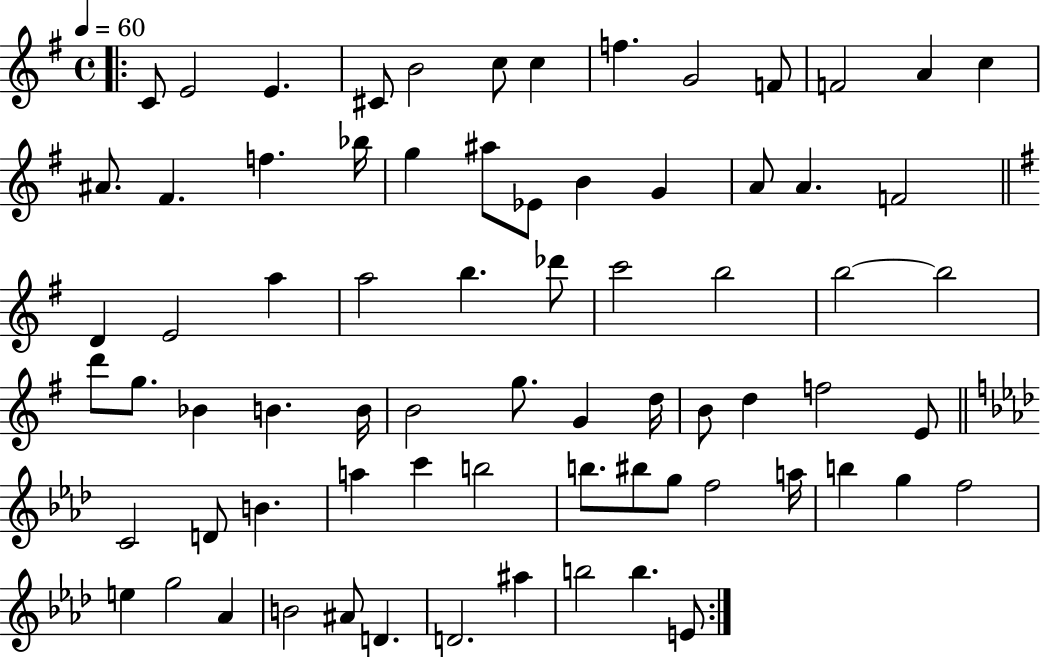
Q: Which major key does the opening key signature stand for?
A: G major